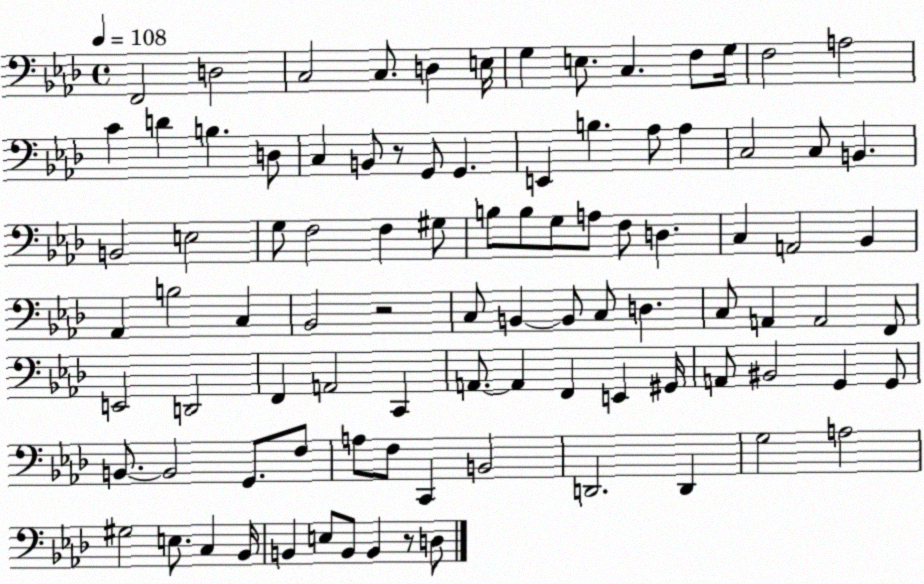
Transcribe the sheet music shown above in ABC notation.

X:1
T:
M:C
L:1/8
Q:1/4=108
K:Ab clef=bass
F,,4 =D,4 | C,4 C,3/2 =D,2 =E,/2 | G,2 =E,3/2 C,3 F, G,/2 | F,4 =A,4 |
C2 =D2 =B,3 =D, | C,2 =B,, z G,, G,,3 | =E,,2 =B,3 A, A,2 | C,4 C, =B,,3 |
=B,,4 =E,4 | G, F,4 F,2 ^G, | =B, =B, G, =A, F, =D,3 | C,2 =A,,4 B,,2 |
A,,2 =B,4 C,2 | B,,4 z4 | C, =B,,2- =B,, C, =D,3 | C, =A,,2 =A,,4 F,, |
=E,,4 =D,,4 | F,,2 =A,,4 C,,2 | =A,,3/2- =A,,2 F,,2 =E,,2 ^G,,/2 | =A,, ^B,,4 G,,2 G,, |
=B,,3/2- =B,,4 G,,3/2 F, | =A, F, C,,2 =B,,4 | =D,,6 =D,,2 | G,4 =A,4 |
^G,4 =E,3/2 C,2 B,,/2 | =B,,2 =E, =B,, =B,,2 z =D, |]